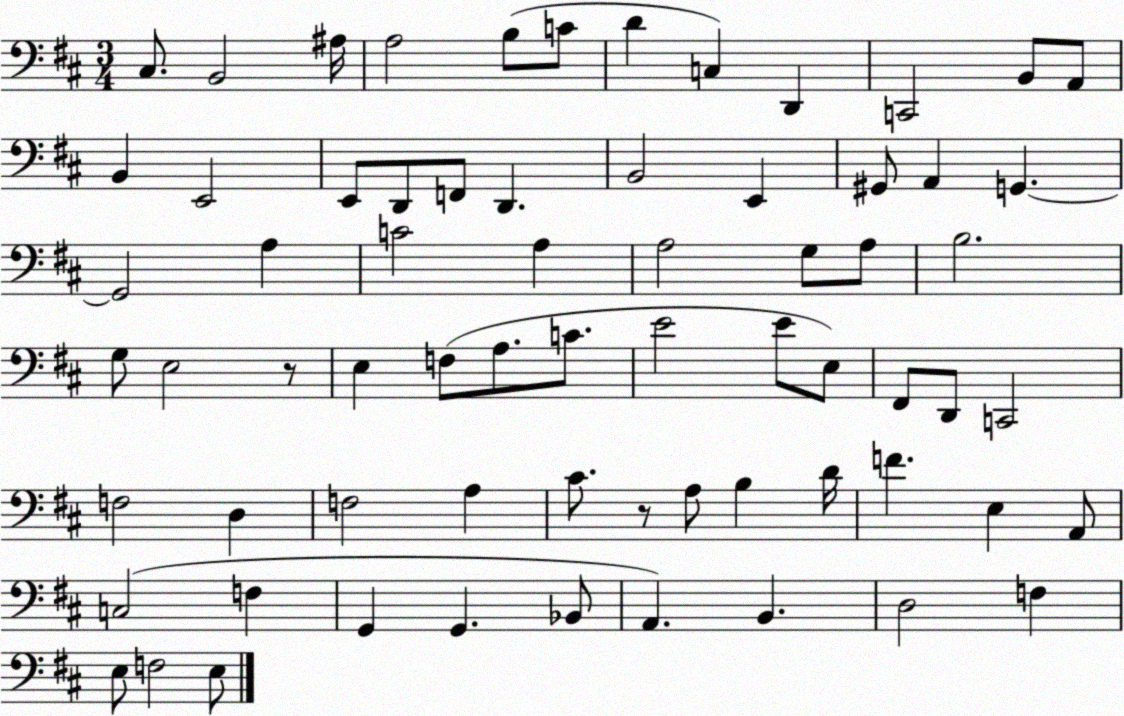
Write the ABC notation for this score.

X:1
T:
M:3/4
L:1/8
K:D clef=bass
C,3/2 B,,4 ^A,/2 | A,4 (B, =C | D2 =C,2) D,,2 | =C,,4 B,, A,, |
B,,2 E,,4 | E,, D,, =F,, D,,3 | B,,4 E,,2 | ^G,, A,,2 =G,,3- |
G,,4 A,2 | =C4 A,2 | A,4 G, A, | B,6 |
G, E,4 z | E,2 (=F, A,3/2 =C3/2 | E4 E E,) | F,, D,, =C,,4 |
=F,4 D,2 | =F,4 A,2 | C3/2 z A, B,2 D/2 | =F3 E,2 A,, |
(=C,4 =F,2 | G,,2 G,,3 _B,, | A,,3) B,,3 | D,4 =F,2 |
E, =F,4 E, |]